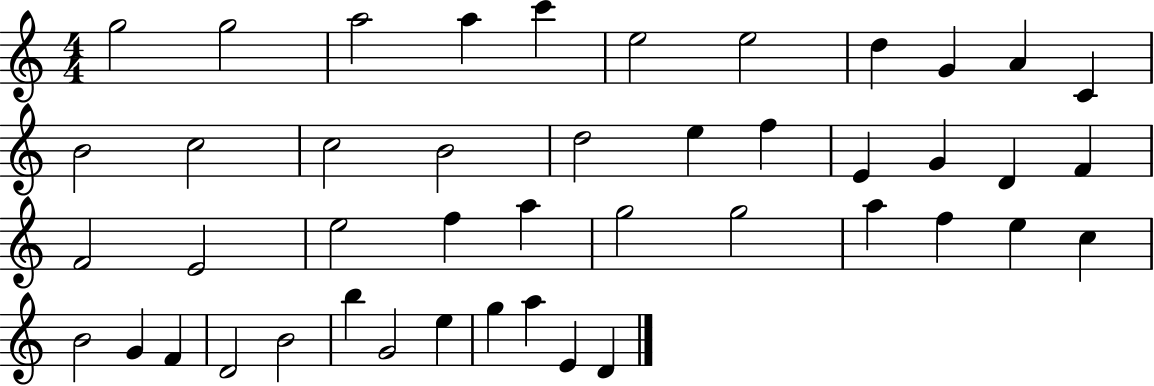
G5/h G5/h A5/h A5/q C6/q E5/h E5/h D5/q G4/q A4/q C4/q B4/h C5/h C5/h B4/h D5/h E5/q F5/q E4/q G4/q D4/q F4/q F4/h E4/h E5/h F5/q A5/q G5/h G5/h A5/q F5/q E5/q C5/q B4/h G4/q F4/q D4/h B4/h B5/q G4/h E5/q G5/q A5/q E4/q D4/q